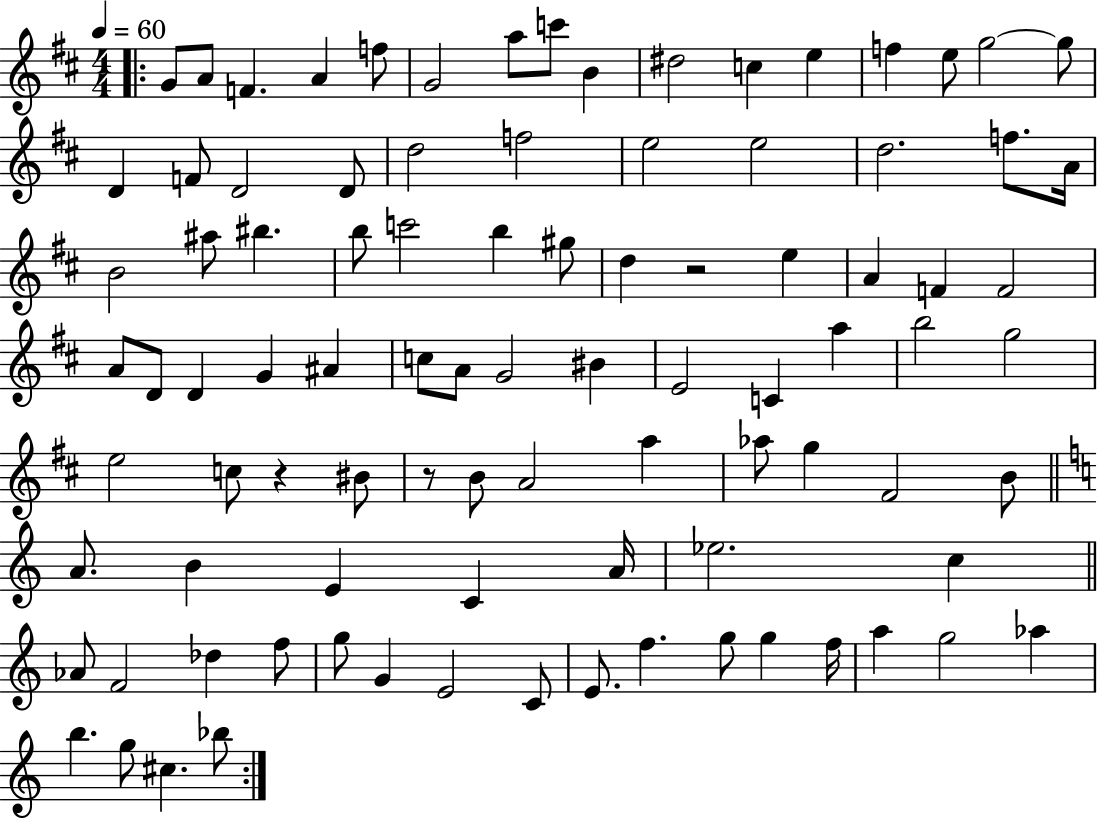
{
  \clef treble
  \numericTimeSignature
  \time 4/4
  \key d \major
  \tempo 4 = 60
  \repeat volta 2 { \bar ".|:" g'8 a'8 f'4. a'4 f''8 | g'2 a''8 c'''8 b'4 | dis''2 c''4 e''4 | f''4 e''8 g''2~ g''8 | \break d'4 f'8 d'2 d'8 | d''2 f''2 | e''2 e''2 | d''2. f''8. a'16 | \break b'2 ais''8 bis''4. | b''8 c'''2 b''4 gis''8 | d''4 r2 e''4 | a'4 f'4 f'2 | \break a'8 d'8 d'4 g'4 ais'4 | c''8 a'8 g'2 bis'4 | e'2 c'4 a''4 | b''2 g''2 | \break e''2 c''8 r4 bis'8 | r8 b'8 a'2 a''4 | aes''8 g''4 fis'2 b'8 | \bar "||" \break \key c \major a'8. b'4 e'4 c'4 a'16 | ees''2. c''4 | \bar "||" \break \key c \major aes'8 f'2 des''4 f''8 | g''8 g'4 e'2 c'8 | e'8. f''4. g''8 g''4 f''16 | a''4 g''2 aes''4 | \break b''4. g''8 cis''4. bes''8 | }
}